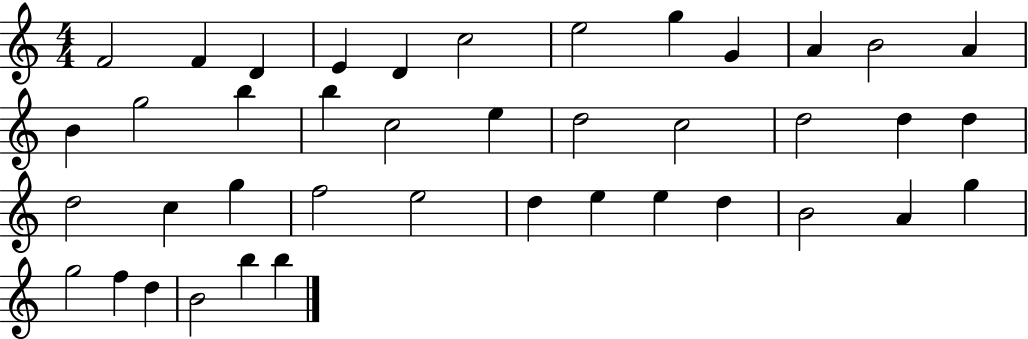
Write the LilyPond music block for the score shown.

{
  \clef treble
  \numericTimeSignature
  \time 4/4
  \key c \major
  f'2 f'4 d'4 | e'4 d'4 c''2 | e''2 g''4 g'4 | a'4 b'2 a'4 | \break b'4 g''2 b''4 | b''4 c''2 e''4 | d''2 c''2 | d''2 d''4 d''4 | \break d''2 c''4 g''4 | f''2 e''2 | d''4 e''4 e''4 d''4 | b'2 a'4 g''4 | \break g''2 f''4 d''4 | b'2 b''4 b''4 | \bar "|."
}